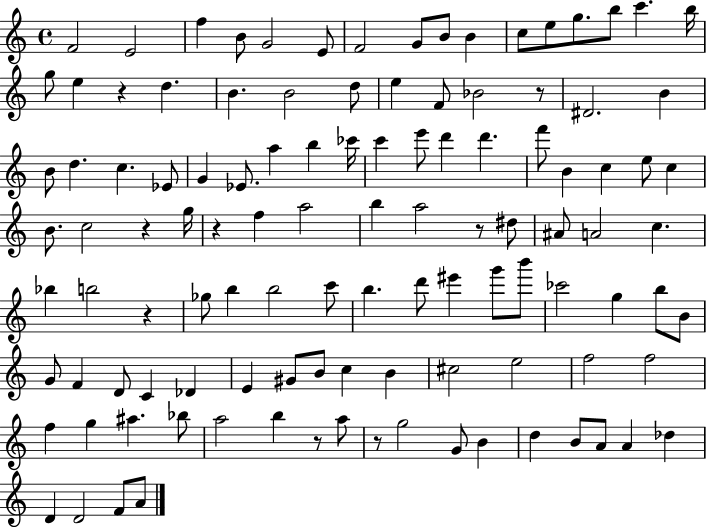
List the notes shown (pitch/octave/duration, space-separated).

F4/h E4/h F5/q B4/e G4/h E4/e F4/h G4/e B4/e B4/q C5/e E5/e G5/e. B5/e C6/q. B5/s G5/e E5/q R/q D5/q. B4/q. B4/h D5/e E5/q F4/e Bb4/h R/e D#4/h. B4/q B4/e D5/q. C5/q. Eb4/e G4/q Eb4/e. A5/q B5/q Cb6/s C6/q E6/e D6/q D6/q. F6/e B4/q C5/q E5/e C5/q B4/e. C5/h R/q G5/s R/q F5/q A5/h B5/q A5/h R/e D#5/e A#4/e A4/h C5/q. Bb5/q B5/h R/q Gb5/e B5/q B5/h C6/e B5/q. D6/e E#6/q G6/e B6/e Cb6/h G5/q B5/e B4/e G4/e F4/q D4/e C4/q Db4/q E4/q G#4/e B4/e C5/q B4/q C#5/h E5/h F5/h F5/h F5/q G5/q A#5/q. Bb5/e A5/h B5/q R/e A5/e R/e G5/h G4/e B4/q D5/q B4/e A4/e A4/q Db5/q D4/q D4/h F4/e A4/e